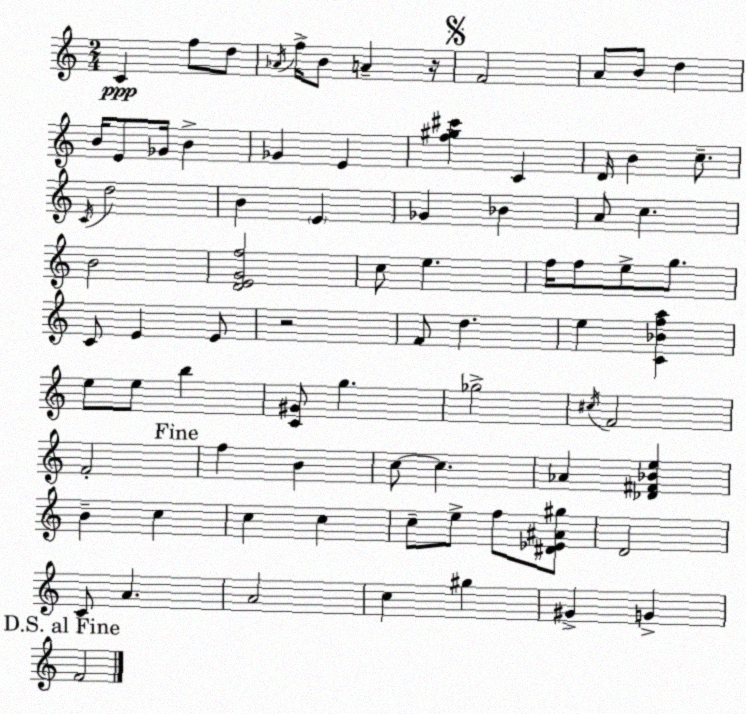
X:1
T:
M:2/4
L:1/8
K:Am
!ppp!C2 f d | {/_A/2} !accent!f/2 B !tenuto!=A2 z/2 !segno!| F4 | A B d2 |
B/2 E _G/2 !accent!B2 | _G2 E2 | [f^g^c']2 =C2 | D/2 B2 !tenuto!c3/2 |
{/C/2} d4 | B2 E2 | _G2 _B2 | A c3 |
B4 | [DEGf]4 | c e3 | f/2 f !accent!e g3/2 |
C E2 E | z4 | F d3 | e2 [C_Bfa]2 |
e e b2 | [C^G] =g3 | !accent!_g4 | {/^c/2} F4 |
.F4 "^Fine"| f2 B2 | c- c3 | _A2 [_D^F_Be]2 |
!tenuto!B2 c2 | c2 c2 | !tenuto!c !accent!e f [^D_E^A^g] | D4 |
C A3 | A4 | c2 ^g2 | !accent!^G2 !accent!=G2 |
F4 "^D.S. al Fine"|]